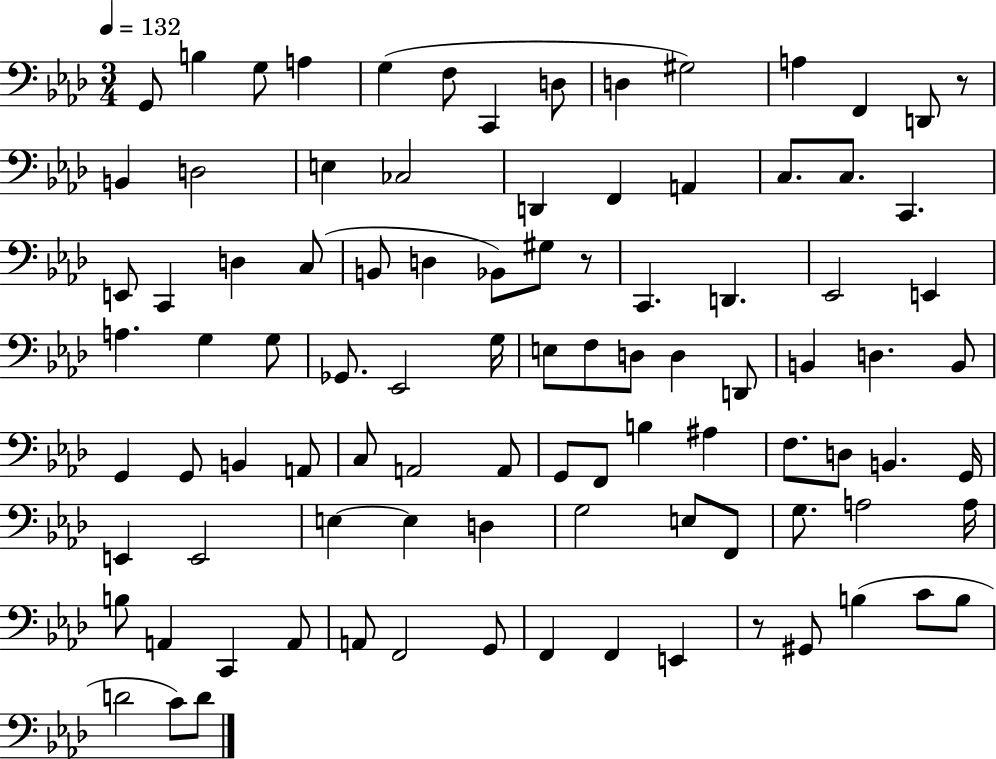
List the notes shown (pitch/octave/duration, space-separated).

G2/e B3/q G3/e A3/q G3/q F3/e C2/q D3/e D3/q G#3/h A3/q F2/q D2/e R/e B2/q D3/h E3/q Cb3/h D2/q F2/q A2/q C3/e. C3/e. C2/q. E2/e C2/q D3/q C3/e B2/e D3/q Bb2/e G#3/e R/e C2/q. D2/q. Eb2/h E2/q A3/q. G3/q G3/e Gb2/e. Eb2/h G3/s E3/e F3/e D3/e D3/q D2/e B2/q D3/q. B2/e G2/q G2/e B2/q A2/e C3/e A2/h A2/e G2/e F2/e B3/q A#3/q F3/e. D3/e B2/q. G2/s E2/q E2/h E3/q E3/q D3/q G3/h E3/e F2/e G3/e. A3/h A3/s B3/e A2/q C2/q A2/e A2/e F2/h G2/e F2/q F2/q E2/q R/e G#2/e B3/q C4/e B3/e D4/h C4/e D4/e